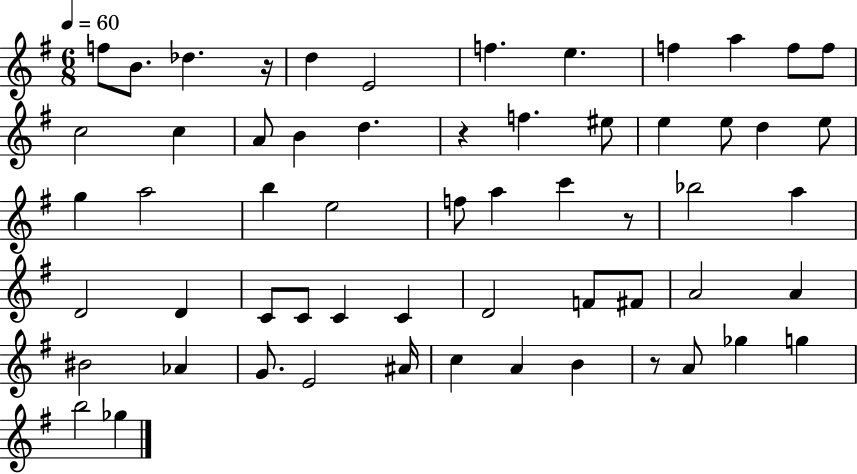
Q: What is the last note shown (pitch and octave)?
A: Gb5